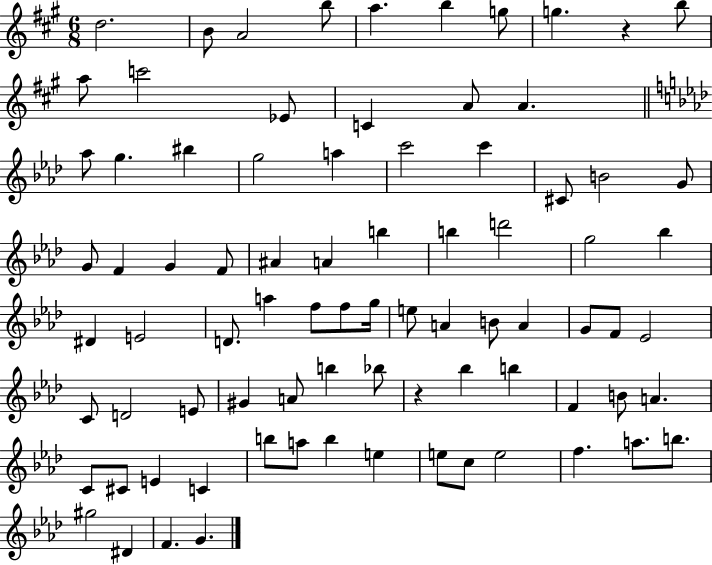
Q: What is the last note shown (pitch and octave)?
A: G4